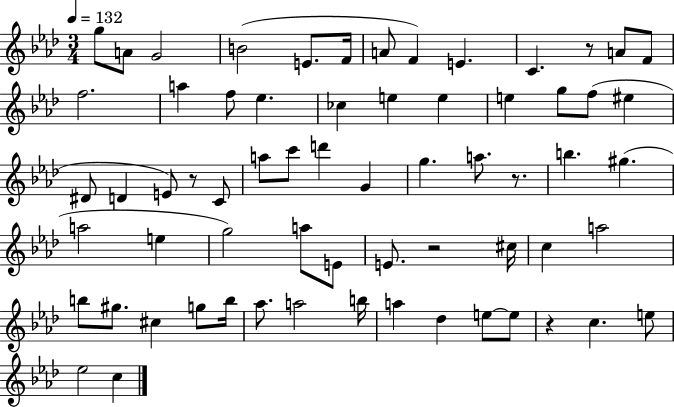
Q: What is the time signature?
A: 3/4